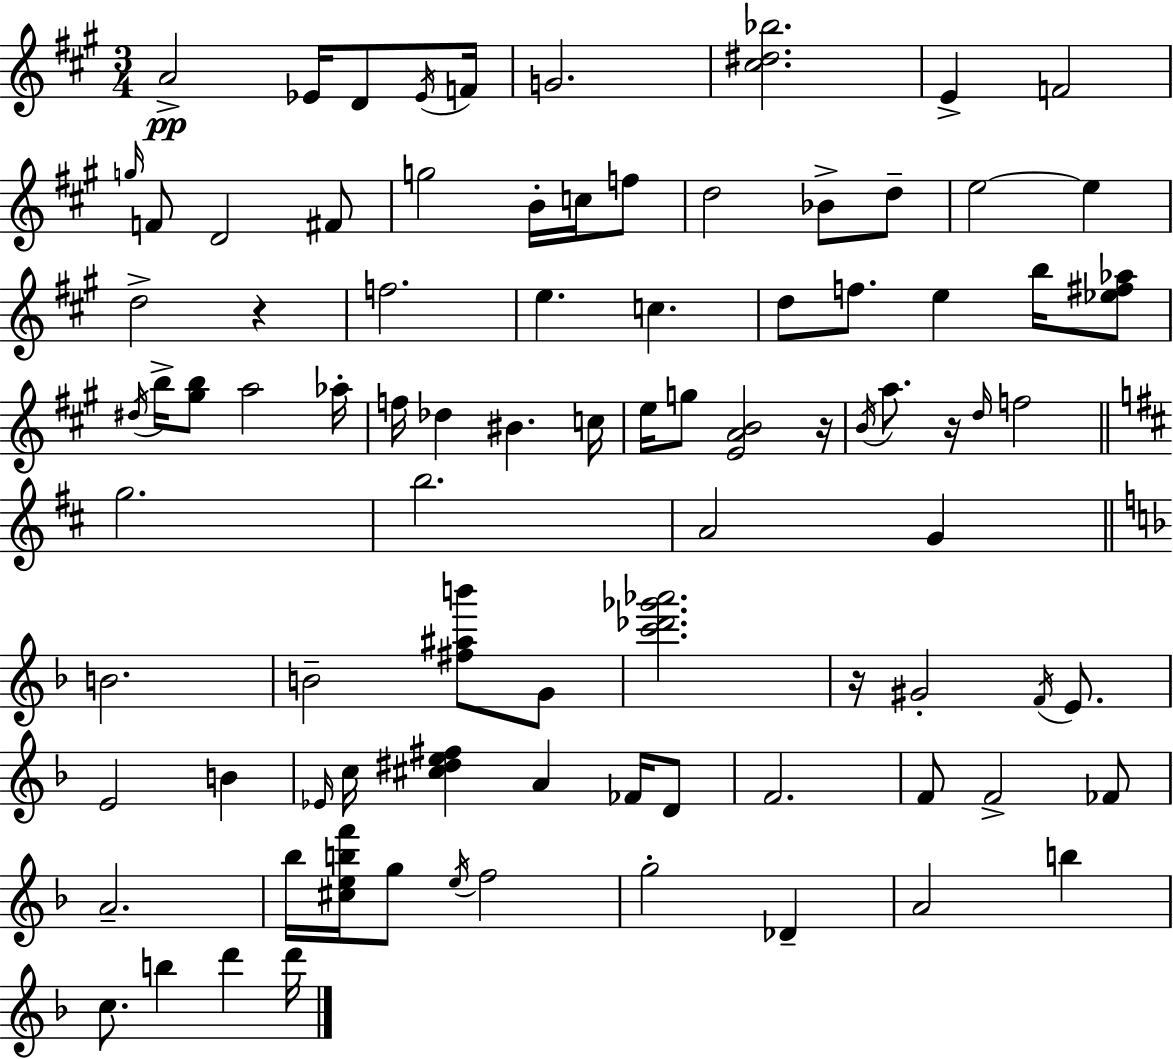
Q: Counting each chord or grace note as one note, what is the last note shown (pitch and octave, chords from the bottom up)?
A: D6